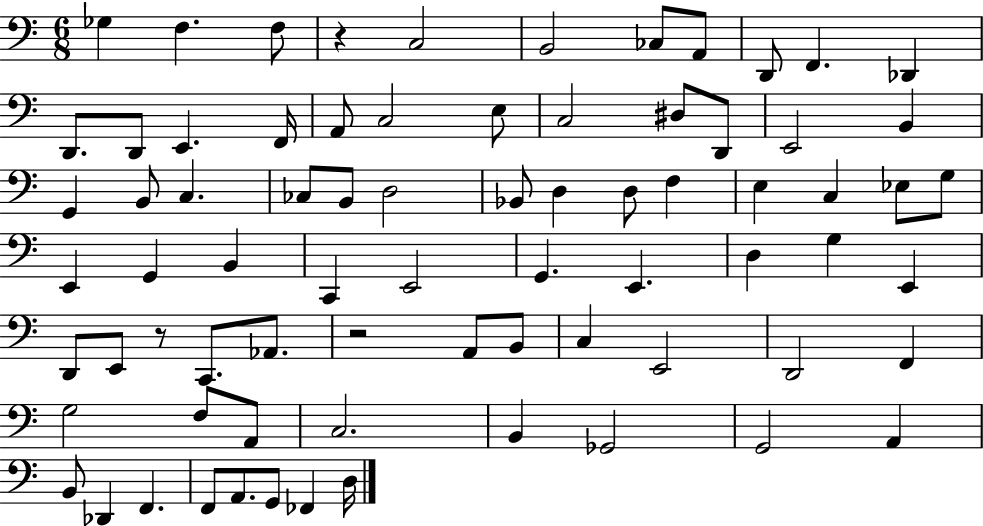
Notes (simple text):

Gb3/q F3/q. F3/e R/q C3/h B2/h Cb3/e A2/e D2/e F2/q. Db2/q D2/e. D2/e E2/q. F2/s A2/e C3/h E3/e C3/h D#3/e D2/e E2/h B2/q G2/q B2/e C3/q. Cb3/e B2/e D3/h Bb2/e D3/q D3/e F3/q E3/q C3/q Eb3/e G3/e E2/q G2/q B2/q C2/q E2/h G2/q. E2/q. D3/q G3/q E2/q D2/e E2/e R/e C2/e. Ab2/e. R/h A2/e B2/e C3/q E2/h D2/h F2/q G3/h F3/e A2/e C3/h. B2/q Gb2/h G2/h A2/q B2/e Db2/q F2/q. F2/e A2/e. G2/e Fb2/q D3/s